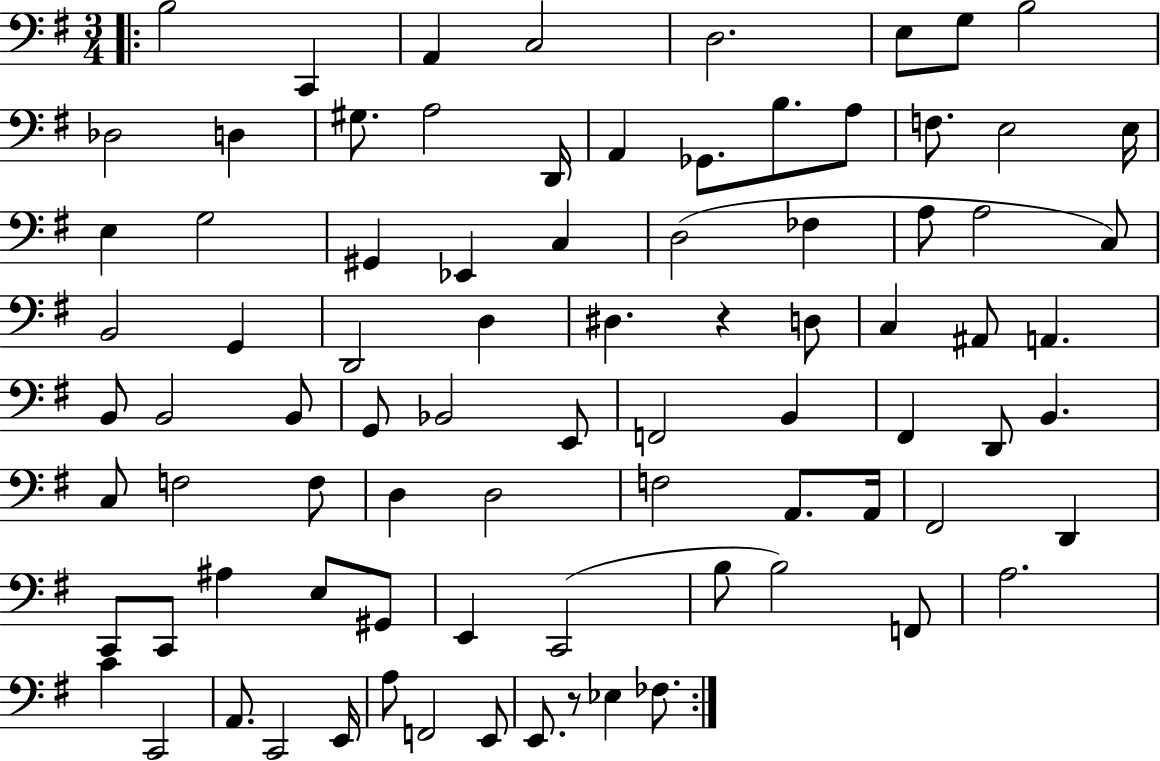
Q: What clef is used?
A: bass